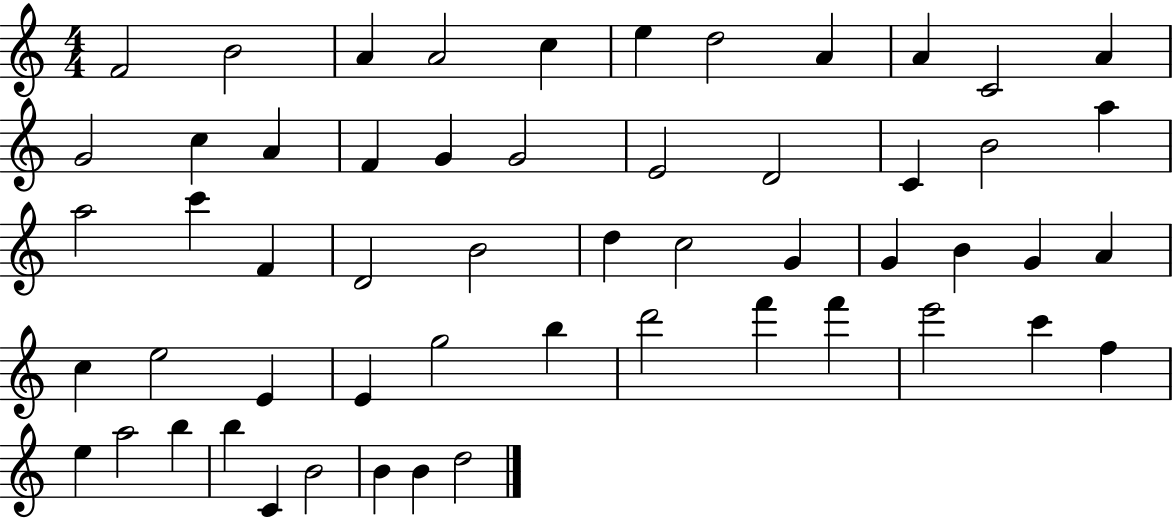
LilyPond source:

{
  \clef treble
  \numericTimeSignature
  \time 4/4
  \key c \major
  f'2 b'2 | a'4 a'2 c''4 | e''4 d''2 a'4 | a'4 c'2 a'4 | \break g'2 c''4 a'4 | f'4 g'4 g'2 | e'2 d'2 | c'4 b'2 a''4 | \break a''2 c'''4 f'4 | d'2 b'2 | d''4 c''2 g'4 | g'4 b'4 g'4 a'4 | \break c''4 e''2 e'4 | e'4 g''2 b''4 | d'''2 f'''4 f'''4 | e'''2 c'''4 f''4 | \break e''4 a''2 b''4 | b''4 c'4 b'2 | b'4 b'4 d''2 | \bar "|."
}